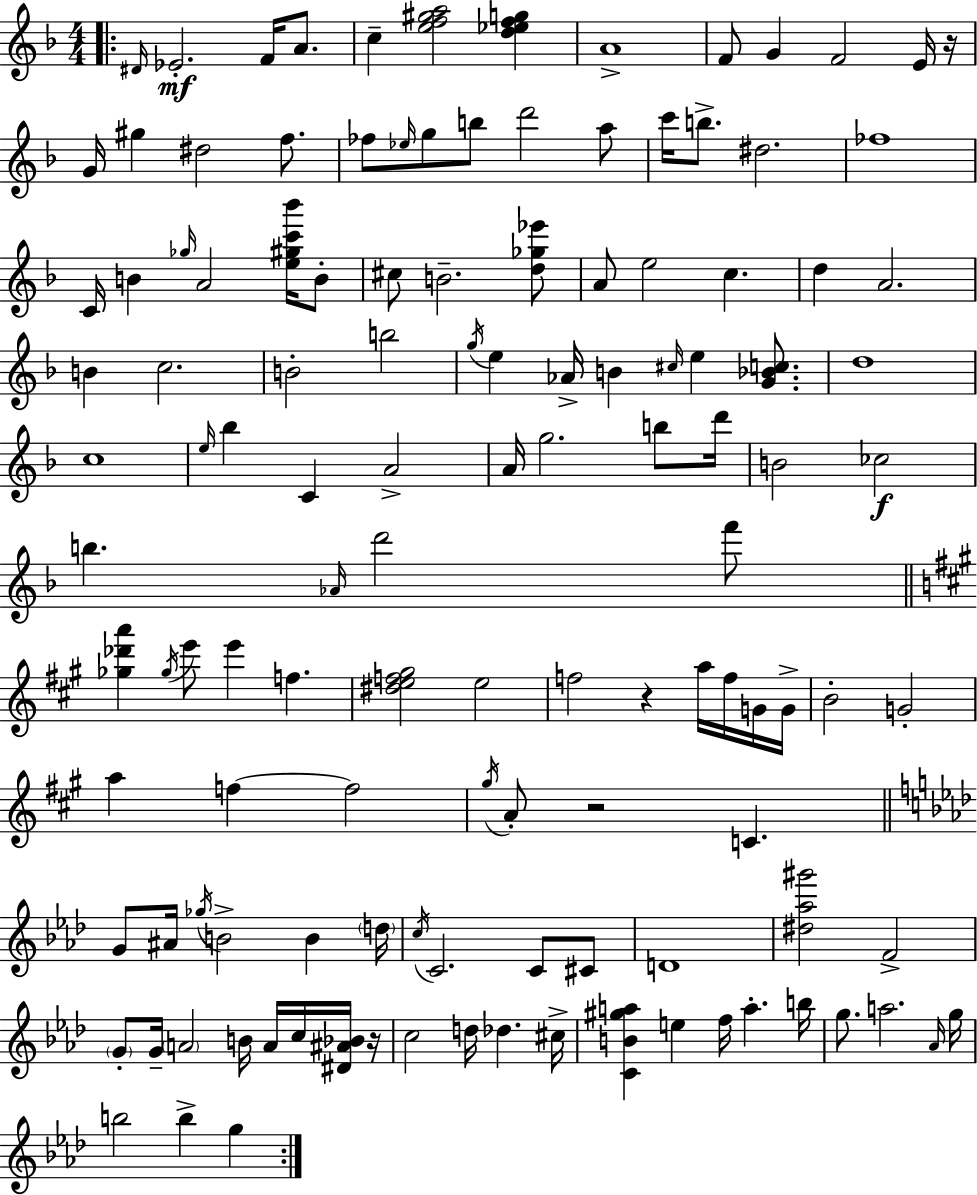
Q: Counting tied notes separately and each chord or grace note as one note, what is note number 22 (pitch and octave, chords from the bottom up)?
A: A5